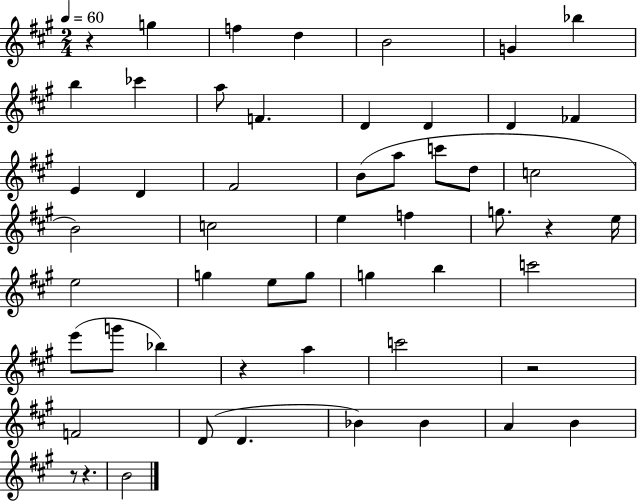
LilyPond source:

{
  \clef treble
  \numericTimeSignature
  \time 2/4
  \key a \major
  \tempo 4 = 60
  r4 g''4 | f''4 d''4 | b'2 | g'4 bes''4 | \break b''4 ces'''4 | a''8 f'4. | d'4 d'4 | d'4 fes'4 | \break e'4 d'4 | fis'2 | b'8( a''8 c'''8 d''8 | c''2 | \break b'2) | c''2 | e''4 f''4 | g''8. r4 e''16 | \break e''2 | g''4 e''8 g''8 | g''4 b''4 | c'''2 | \break e'''8( g'''8 bes''4) | r4 a''4 | c'''2 | r2 | \break f'2 | d'8( d'4. | bes'4) bes'4 | a'4 b'4 | \break r8 r4. | b'2 | \bar "|."
}